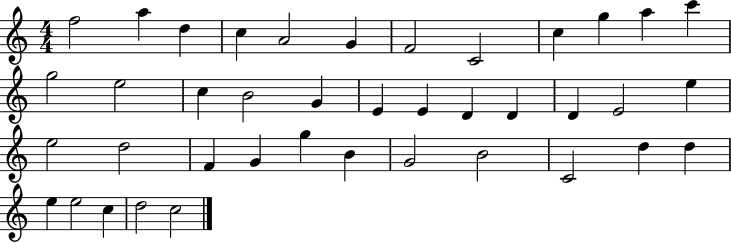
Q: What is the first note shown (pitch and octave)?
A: F5